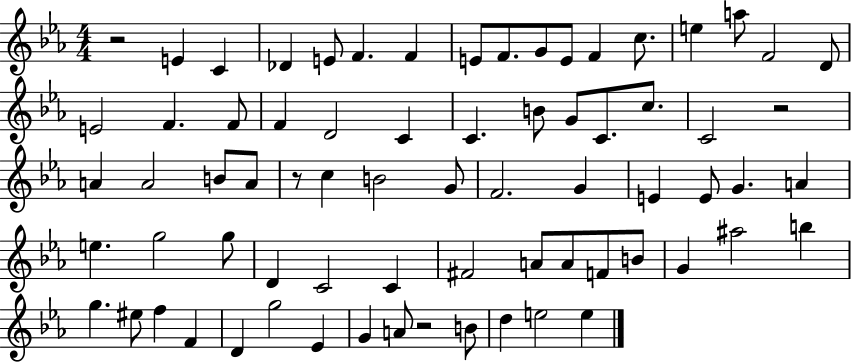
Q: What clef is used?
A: treble